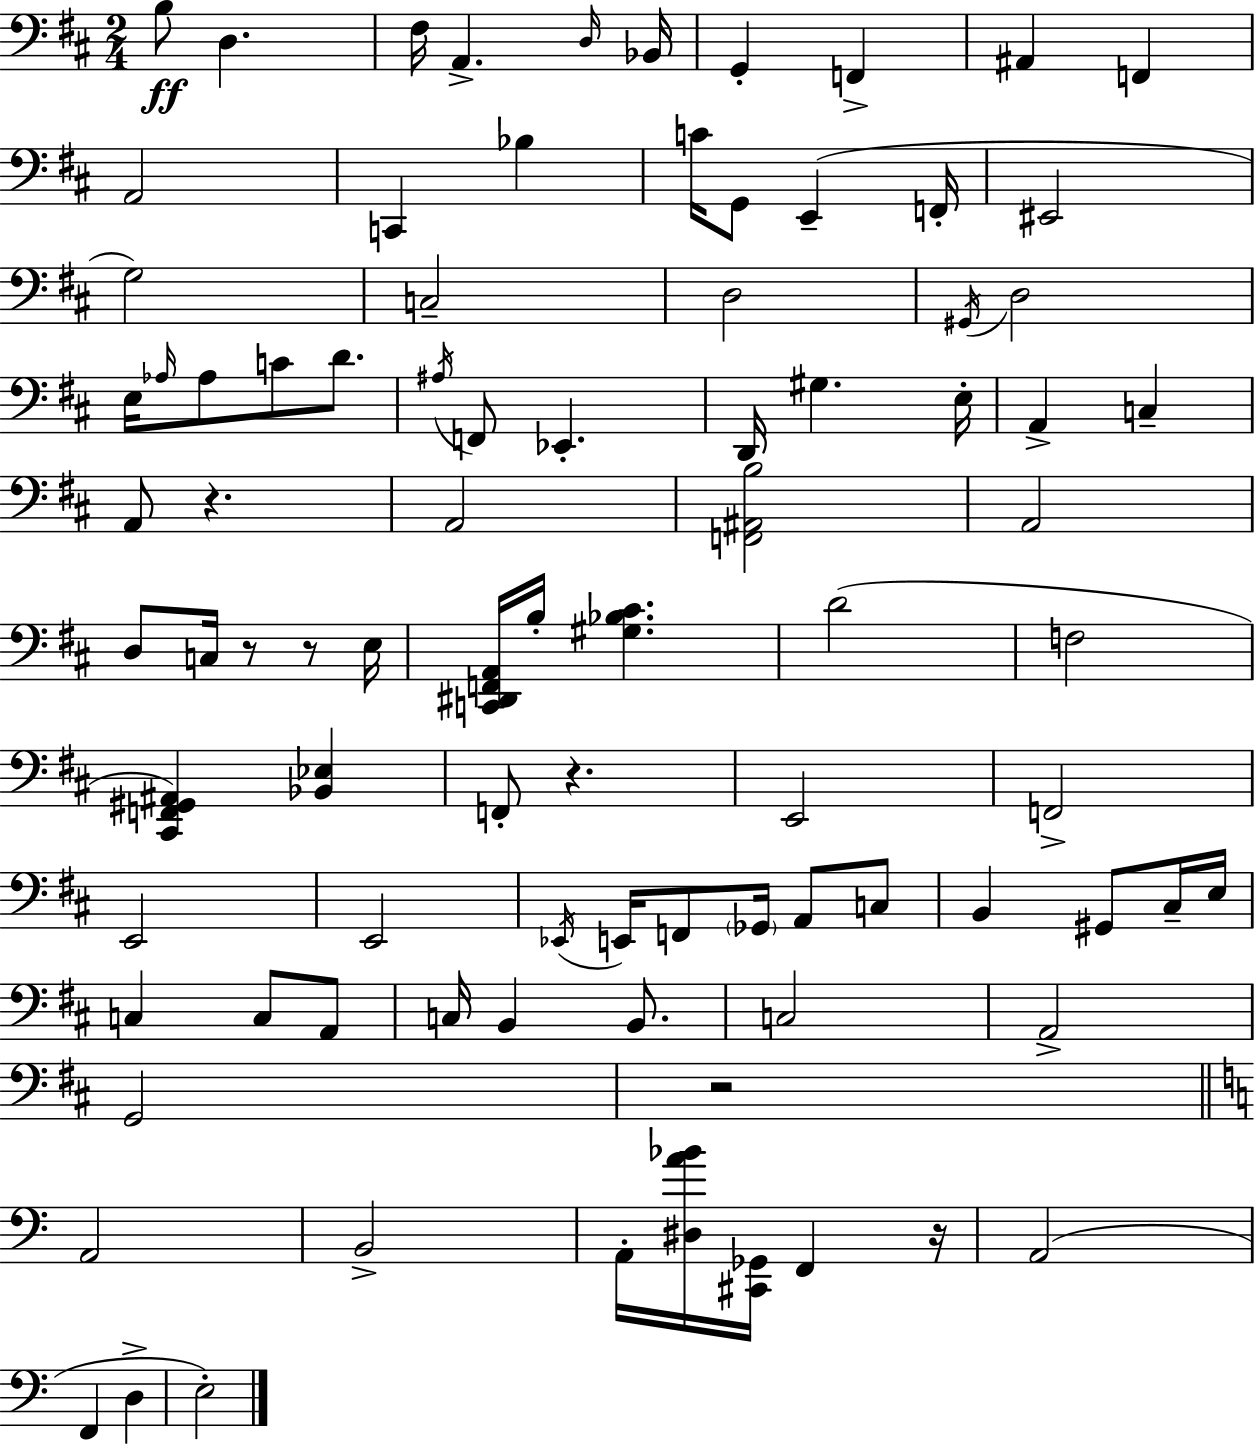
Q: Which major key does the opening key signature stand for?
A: D major